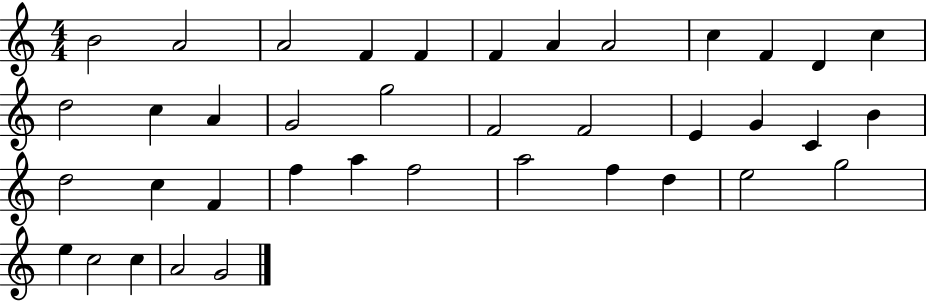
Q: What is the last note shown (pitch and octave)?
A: G4